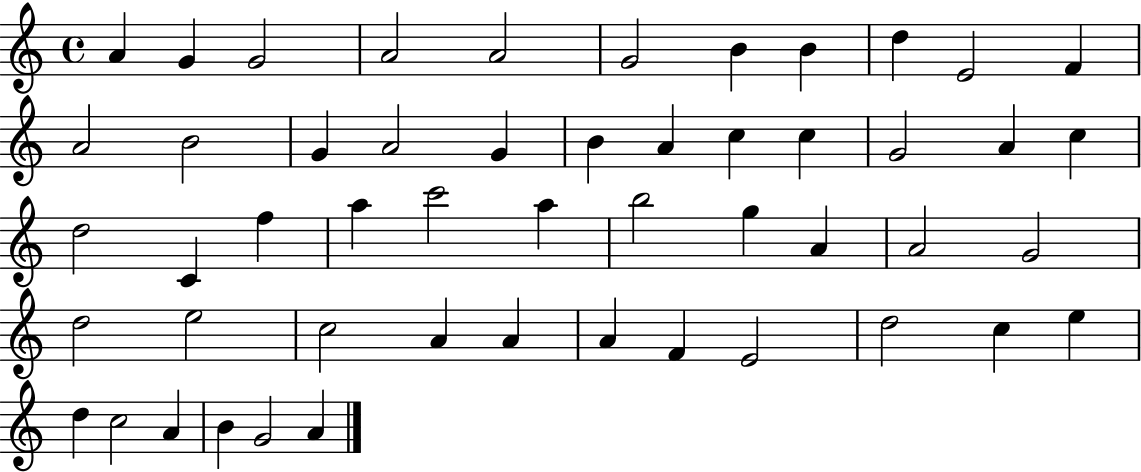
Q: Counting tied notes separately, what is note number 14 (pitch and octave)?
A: G4